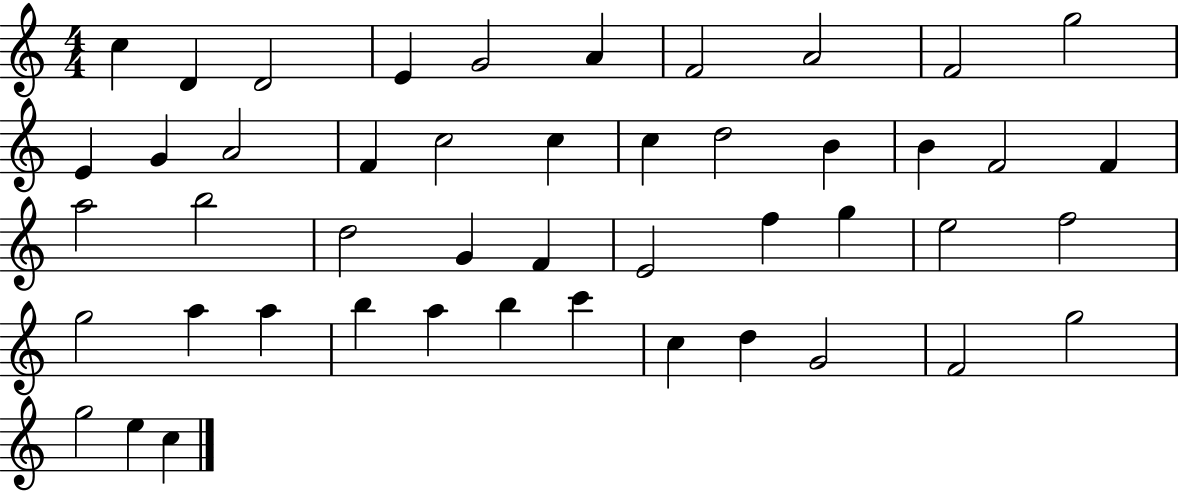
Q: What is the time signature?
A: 4/4